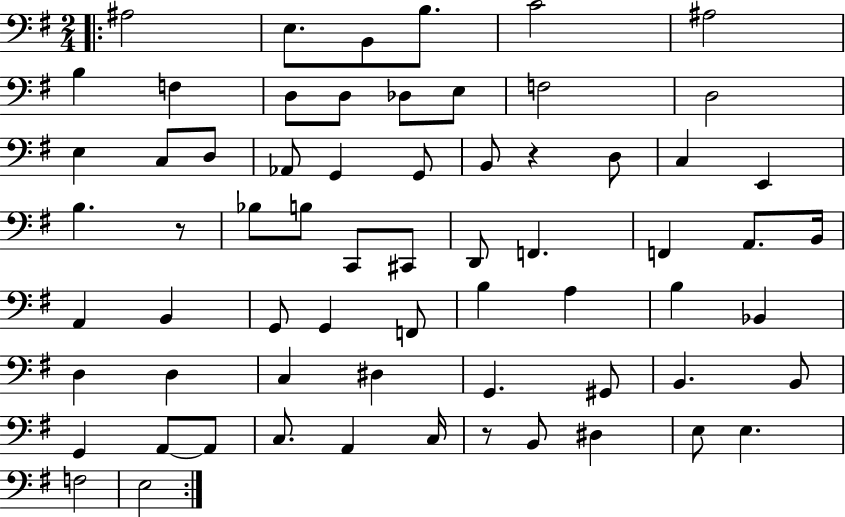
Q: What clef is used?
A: bass